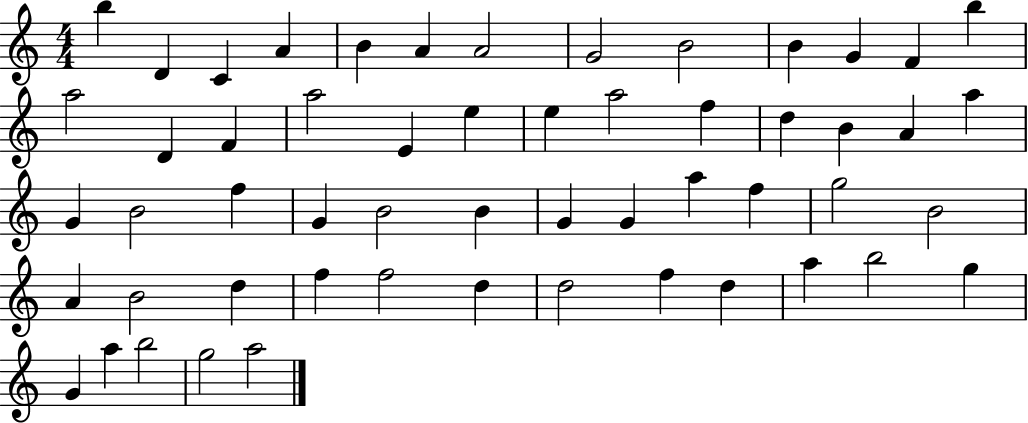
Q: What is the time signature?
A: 4/4